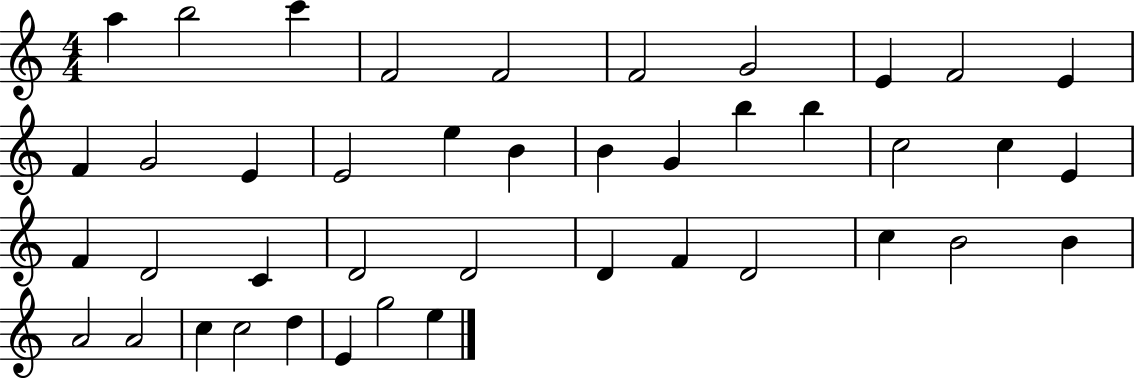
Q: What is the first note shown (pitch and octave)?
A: A5